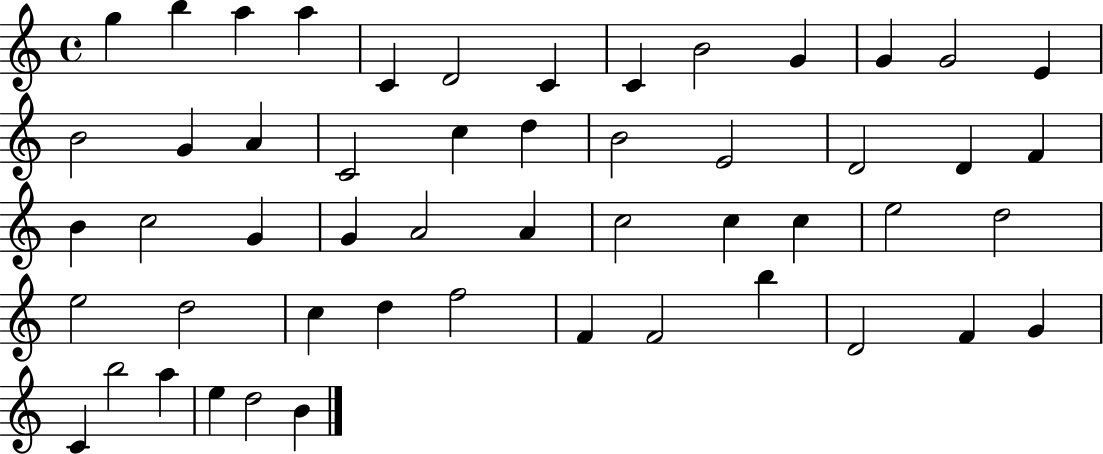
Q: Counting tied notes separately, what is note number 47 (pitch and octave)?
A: C4